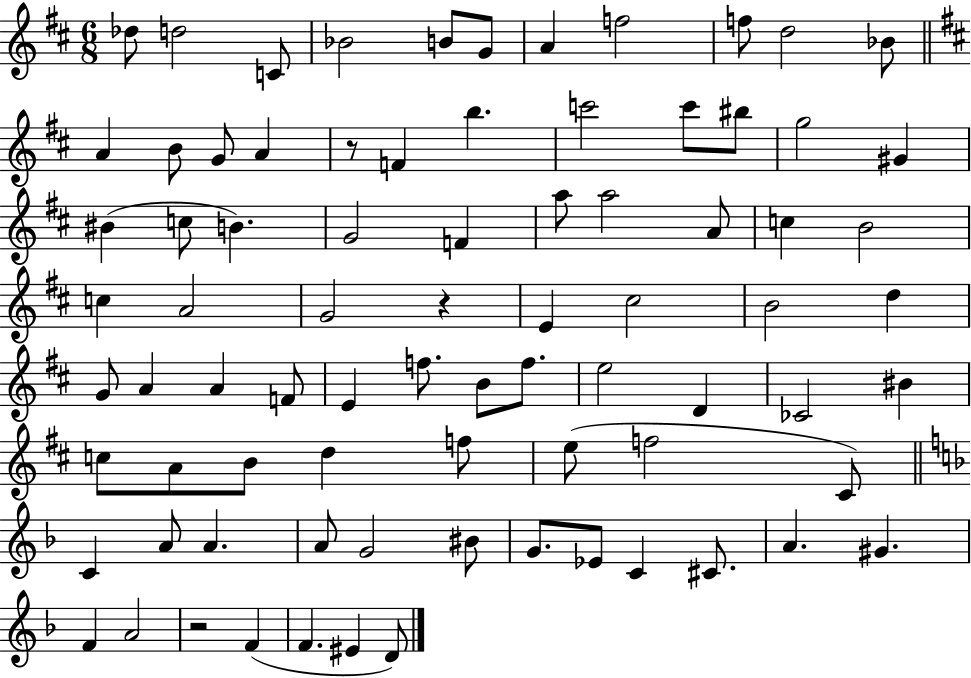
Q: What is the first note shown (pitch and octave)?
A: Db5